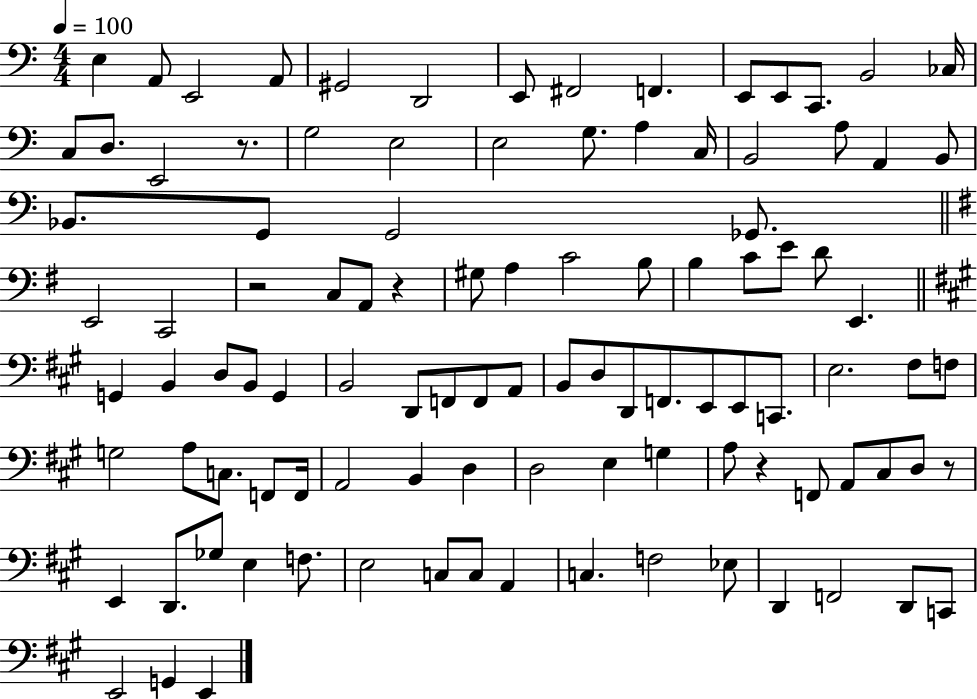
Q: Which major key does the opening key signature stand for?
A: C major